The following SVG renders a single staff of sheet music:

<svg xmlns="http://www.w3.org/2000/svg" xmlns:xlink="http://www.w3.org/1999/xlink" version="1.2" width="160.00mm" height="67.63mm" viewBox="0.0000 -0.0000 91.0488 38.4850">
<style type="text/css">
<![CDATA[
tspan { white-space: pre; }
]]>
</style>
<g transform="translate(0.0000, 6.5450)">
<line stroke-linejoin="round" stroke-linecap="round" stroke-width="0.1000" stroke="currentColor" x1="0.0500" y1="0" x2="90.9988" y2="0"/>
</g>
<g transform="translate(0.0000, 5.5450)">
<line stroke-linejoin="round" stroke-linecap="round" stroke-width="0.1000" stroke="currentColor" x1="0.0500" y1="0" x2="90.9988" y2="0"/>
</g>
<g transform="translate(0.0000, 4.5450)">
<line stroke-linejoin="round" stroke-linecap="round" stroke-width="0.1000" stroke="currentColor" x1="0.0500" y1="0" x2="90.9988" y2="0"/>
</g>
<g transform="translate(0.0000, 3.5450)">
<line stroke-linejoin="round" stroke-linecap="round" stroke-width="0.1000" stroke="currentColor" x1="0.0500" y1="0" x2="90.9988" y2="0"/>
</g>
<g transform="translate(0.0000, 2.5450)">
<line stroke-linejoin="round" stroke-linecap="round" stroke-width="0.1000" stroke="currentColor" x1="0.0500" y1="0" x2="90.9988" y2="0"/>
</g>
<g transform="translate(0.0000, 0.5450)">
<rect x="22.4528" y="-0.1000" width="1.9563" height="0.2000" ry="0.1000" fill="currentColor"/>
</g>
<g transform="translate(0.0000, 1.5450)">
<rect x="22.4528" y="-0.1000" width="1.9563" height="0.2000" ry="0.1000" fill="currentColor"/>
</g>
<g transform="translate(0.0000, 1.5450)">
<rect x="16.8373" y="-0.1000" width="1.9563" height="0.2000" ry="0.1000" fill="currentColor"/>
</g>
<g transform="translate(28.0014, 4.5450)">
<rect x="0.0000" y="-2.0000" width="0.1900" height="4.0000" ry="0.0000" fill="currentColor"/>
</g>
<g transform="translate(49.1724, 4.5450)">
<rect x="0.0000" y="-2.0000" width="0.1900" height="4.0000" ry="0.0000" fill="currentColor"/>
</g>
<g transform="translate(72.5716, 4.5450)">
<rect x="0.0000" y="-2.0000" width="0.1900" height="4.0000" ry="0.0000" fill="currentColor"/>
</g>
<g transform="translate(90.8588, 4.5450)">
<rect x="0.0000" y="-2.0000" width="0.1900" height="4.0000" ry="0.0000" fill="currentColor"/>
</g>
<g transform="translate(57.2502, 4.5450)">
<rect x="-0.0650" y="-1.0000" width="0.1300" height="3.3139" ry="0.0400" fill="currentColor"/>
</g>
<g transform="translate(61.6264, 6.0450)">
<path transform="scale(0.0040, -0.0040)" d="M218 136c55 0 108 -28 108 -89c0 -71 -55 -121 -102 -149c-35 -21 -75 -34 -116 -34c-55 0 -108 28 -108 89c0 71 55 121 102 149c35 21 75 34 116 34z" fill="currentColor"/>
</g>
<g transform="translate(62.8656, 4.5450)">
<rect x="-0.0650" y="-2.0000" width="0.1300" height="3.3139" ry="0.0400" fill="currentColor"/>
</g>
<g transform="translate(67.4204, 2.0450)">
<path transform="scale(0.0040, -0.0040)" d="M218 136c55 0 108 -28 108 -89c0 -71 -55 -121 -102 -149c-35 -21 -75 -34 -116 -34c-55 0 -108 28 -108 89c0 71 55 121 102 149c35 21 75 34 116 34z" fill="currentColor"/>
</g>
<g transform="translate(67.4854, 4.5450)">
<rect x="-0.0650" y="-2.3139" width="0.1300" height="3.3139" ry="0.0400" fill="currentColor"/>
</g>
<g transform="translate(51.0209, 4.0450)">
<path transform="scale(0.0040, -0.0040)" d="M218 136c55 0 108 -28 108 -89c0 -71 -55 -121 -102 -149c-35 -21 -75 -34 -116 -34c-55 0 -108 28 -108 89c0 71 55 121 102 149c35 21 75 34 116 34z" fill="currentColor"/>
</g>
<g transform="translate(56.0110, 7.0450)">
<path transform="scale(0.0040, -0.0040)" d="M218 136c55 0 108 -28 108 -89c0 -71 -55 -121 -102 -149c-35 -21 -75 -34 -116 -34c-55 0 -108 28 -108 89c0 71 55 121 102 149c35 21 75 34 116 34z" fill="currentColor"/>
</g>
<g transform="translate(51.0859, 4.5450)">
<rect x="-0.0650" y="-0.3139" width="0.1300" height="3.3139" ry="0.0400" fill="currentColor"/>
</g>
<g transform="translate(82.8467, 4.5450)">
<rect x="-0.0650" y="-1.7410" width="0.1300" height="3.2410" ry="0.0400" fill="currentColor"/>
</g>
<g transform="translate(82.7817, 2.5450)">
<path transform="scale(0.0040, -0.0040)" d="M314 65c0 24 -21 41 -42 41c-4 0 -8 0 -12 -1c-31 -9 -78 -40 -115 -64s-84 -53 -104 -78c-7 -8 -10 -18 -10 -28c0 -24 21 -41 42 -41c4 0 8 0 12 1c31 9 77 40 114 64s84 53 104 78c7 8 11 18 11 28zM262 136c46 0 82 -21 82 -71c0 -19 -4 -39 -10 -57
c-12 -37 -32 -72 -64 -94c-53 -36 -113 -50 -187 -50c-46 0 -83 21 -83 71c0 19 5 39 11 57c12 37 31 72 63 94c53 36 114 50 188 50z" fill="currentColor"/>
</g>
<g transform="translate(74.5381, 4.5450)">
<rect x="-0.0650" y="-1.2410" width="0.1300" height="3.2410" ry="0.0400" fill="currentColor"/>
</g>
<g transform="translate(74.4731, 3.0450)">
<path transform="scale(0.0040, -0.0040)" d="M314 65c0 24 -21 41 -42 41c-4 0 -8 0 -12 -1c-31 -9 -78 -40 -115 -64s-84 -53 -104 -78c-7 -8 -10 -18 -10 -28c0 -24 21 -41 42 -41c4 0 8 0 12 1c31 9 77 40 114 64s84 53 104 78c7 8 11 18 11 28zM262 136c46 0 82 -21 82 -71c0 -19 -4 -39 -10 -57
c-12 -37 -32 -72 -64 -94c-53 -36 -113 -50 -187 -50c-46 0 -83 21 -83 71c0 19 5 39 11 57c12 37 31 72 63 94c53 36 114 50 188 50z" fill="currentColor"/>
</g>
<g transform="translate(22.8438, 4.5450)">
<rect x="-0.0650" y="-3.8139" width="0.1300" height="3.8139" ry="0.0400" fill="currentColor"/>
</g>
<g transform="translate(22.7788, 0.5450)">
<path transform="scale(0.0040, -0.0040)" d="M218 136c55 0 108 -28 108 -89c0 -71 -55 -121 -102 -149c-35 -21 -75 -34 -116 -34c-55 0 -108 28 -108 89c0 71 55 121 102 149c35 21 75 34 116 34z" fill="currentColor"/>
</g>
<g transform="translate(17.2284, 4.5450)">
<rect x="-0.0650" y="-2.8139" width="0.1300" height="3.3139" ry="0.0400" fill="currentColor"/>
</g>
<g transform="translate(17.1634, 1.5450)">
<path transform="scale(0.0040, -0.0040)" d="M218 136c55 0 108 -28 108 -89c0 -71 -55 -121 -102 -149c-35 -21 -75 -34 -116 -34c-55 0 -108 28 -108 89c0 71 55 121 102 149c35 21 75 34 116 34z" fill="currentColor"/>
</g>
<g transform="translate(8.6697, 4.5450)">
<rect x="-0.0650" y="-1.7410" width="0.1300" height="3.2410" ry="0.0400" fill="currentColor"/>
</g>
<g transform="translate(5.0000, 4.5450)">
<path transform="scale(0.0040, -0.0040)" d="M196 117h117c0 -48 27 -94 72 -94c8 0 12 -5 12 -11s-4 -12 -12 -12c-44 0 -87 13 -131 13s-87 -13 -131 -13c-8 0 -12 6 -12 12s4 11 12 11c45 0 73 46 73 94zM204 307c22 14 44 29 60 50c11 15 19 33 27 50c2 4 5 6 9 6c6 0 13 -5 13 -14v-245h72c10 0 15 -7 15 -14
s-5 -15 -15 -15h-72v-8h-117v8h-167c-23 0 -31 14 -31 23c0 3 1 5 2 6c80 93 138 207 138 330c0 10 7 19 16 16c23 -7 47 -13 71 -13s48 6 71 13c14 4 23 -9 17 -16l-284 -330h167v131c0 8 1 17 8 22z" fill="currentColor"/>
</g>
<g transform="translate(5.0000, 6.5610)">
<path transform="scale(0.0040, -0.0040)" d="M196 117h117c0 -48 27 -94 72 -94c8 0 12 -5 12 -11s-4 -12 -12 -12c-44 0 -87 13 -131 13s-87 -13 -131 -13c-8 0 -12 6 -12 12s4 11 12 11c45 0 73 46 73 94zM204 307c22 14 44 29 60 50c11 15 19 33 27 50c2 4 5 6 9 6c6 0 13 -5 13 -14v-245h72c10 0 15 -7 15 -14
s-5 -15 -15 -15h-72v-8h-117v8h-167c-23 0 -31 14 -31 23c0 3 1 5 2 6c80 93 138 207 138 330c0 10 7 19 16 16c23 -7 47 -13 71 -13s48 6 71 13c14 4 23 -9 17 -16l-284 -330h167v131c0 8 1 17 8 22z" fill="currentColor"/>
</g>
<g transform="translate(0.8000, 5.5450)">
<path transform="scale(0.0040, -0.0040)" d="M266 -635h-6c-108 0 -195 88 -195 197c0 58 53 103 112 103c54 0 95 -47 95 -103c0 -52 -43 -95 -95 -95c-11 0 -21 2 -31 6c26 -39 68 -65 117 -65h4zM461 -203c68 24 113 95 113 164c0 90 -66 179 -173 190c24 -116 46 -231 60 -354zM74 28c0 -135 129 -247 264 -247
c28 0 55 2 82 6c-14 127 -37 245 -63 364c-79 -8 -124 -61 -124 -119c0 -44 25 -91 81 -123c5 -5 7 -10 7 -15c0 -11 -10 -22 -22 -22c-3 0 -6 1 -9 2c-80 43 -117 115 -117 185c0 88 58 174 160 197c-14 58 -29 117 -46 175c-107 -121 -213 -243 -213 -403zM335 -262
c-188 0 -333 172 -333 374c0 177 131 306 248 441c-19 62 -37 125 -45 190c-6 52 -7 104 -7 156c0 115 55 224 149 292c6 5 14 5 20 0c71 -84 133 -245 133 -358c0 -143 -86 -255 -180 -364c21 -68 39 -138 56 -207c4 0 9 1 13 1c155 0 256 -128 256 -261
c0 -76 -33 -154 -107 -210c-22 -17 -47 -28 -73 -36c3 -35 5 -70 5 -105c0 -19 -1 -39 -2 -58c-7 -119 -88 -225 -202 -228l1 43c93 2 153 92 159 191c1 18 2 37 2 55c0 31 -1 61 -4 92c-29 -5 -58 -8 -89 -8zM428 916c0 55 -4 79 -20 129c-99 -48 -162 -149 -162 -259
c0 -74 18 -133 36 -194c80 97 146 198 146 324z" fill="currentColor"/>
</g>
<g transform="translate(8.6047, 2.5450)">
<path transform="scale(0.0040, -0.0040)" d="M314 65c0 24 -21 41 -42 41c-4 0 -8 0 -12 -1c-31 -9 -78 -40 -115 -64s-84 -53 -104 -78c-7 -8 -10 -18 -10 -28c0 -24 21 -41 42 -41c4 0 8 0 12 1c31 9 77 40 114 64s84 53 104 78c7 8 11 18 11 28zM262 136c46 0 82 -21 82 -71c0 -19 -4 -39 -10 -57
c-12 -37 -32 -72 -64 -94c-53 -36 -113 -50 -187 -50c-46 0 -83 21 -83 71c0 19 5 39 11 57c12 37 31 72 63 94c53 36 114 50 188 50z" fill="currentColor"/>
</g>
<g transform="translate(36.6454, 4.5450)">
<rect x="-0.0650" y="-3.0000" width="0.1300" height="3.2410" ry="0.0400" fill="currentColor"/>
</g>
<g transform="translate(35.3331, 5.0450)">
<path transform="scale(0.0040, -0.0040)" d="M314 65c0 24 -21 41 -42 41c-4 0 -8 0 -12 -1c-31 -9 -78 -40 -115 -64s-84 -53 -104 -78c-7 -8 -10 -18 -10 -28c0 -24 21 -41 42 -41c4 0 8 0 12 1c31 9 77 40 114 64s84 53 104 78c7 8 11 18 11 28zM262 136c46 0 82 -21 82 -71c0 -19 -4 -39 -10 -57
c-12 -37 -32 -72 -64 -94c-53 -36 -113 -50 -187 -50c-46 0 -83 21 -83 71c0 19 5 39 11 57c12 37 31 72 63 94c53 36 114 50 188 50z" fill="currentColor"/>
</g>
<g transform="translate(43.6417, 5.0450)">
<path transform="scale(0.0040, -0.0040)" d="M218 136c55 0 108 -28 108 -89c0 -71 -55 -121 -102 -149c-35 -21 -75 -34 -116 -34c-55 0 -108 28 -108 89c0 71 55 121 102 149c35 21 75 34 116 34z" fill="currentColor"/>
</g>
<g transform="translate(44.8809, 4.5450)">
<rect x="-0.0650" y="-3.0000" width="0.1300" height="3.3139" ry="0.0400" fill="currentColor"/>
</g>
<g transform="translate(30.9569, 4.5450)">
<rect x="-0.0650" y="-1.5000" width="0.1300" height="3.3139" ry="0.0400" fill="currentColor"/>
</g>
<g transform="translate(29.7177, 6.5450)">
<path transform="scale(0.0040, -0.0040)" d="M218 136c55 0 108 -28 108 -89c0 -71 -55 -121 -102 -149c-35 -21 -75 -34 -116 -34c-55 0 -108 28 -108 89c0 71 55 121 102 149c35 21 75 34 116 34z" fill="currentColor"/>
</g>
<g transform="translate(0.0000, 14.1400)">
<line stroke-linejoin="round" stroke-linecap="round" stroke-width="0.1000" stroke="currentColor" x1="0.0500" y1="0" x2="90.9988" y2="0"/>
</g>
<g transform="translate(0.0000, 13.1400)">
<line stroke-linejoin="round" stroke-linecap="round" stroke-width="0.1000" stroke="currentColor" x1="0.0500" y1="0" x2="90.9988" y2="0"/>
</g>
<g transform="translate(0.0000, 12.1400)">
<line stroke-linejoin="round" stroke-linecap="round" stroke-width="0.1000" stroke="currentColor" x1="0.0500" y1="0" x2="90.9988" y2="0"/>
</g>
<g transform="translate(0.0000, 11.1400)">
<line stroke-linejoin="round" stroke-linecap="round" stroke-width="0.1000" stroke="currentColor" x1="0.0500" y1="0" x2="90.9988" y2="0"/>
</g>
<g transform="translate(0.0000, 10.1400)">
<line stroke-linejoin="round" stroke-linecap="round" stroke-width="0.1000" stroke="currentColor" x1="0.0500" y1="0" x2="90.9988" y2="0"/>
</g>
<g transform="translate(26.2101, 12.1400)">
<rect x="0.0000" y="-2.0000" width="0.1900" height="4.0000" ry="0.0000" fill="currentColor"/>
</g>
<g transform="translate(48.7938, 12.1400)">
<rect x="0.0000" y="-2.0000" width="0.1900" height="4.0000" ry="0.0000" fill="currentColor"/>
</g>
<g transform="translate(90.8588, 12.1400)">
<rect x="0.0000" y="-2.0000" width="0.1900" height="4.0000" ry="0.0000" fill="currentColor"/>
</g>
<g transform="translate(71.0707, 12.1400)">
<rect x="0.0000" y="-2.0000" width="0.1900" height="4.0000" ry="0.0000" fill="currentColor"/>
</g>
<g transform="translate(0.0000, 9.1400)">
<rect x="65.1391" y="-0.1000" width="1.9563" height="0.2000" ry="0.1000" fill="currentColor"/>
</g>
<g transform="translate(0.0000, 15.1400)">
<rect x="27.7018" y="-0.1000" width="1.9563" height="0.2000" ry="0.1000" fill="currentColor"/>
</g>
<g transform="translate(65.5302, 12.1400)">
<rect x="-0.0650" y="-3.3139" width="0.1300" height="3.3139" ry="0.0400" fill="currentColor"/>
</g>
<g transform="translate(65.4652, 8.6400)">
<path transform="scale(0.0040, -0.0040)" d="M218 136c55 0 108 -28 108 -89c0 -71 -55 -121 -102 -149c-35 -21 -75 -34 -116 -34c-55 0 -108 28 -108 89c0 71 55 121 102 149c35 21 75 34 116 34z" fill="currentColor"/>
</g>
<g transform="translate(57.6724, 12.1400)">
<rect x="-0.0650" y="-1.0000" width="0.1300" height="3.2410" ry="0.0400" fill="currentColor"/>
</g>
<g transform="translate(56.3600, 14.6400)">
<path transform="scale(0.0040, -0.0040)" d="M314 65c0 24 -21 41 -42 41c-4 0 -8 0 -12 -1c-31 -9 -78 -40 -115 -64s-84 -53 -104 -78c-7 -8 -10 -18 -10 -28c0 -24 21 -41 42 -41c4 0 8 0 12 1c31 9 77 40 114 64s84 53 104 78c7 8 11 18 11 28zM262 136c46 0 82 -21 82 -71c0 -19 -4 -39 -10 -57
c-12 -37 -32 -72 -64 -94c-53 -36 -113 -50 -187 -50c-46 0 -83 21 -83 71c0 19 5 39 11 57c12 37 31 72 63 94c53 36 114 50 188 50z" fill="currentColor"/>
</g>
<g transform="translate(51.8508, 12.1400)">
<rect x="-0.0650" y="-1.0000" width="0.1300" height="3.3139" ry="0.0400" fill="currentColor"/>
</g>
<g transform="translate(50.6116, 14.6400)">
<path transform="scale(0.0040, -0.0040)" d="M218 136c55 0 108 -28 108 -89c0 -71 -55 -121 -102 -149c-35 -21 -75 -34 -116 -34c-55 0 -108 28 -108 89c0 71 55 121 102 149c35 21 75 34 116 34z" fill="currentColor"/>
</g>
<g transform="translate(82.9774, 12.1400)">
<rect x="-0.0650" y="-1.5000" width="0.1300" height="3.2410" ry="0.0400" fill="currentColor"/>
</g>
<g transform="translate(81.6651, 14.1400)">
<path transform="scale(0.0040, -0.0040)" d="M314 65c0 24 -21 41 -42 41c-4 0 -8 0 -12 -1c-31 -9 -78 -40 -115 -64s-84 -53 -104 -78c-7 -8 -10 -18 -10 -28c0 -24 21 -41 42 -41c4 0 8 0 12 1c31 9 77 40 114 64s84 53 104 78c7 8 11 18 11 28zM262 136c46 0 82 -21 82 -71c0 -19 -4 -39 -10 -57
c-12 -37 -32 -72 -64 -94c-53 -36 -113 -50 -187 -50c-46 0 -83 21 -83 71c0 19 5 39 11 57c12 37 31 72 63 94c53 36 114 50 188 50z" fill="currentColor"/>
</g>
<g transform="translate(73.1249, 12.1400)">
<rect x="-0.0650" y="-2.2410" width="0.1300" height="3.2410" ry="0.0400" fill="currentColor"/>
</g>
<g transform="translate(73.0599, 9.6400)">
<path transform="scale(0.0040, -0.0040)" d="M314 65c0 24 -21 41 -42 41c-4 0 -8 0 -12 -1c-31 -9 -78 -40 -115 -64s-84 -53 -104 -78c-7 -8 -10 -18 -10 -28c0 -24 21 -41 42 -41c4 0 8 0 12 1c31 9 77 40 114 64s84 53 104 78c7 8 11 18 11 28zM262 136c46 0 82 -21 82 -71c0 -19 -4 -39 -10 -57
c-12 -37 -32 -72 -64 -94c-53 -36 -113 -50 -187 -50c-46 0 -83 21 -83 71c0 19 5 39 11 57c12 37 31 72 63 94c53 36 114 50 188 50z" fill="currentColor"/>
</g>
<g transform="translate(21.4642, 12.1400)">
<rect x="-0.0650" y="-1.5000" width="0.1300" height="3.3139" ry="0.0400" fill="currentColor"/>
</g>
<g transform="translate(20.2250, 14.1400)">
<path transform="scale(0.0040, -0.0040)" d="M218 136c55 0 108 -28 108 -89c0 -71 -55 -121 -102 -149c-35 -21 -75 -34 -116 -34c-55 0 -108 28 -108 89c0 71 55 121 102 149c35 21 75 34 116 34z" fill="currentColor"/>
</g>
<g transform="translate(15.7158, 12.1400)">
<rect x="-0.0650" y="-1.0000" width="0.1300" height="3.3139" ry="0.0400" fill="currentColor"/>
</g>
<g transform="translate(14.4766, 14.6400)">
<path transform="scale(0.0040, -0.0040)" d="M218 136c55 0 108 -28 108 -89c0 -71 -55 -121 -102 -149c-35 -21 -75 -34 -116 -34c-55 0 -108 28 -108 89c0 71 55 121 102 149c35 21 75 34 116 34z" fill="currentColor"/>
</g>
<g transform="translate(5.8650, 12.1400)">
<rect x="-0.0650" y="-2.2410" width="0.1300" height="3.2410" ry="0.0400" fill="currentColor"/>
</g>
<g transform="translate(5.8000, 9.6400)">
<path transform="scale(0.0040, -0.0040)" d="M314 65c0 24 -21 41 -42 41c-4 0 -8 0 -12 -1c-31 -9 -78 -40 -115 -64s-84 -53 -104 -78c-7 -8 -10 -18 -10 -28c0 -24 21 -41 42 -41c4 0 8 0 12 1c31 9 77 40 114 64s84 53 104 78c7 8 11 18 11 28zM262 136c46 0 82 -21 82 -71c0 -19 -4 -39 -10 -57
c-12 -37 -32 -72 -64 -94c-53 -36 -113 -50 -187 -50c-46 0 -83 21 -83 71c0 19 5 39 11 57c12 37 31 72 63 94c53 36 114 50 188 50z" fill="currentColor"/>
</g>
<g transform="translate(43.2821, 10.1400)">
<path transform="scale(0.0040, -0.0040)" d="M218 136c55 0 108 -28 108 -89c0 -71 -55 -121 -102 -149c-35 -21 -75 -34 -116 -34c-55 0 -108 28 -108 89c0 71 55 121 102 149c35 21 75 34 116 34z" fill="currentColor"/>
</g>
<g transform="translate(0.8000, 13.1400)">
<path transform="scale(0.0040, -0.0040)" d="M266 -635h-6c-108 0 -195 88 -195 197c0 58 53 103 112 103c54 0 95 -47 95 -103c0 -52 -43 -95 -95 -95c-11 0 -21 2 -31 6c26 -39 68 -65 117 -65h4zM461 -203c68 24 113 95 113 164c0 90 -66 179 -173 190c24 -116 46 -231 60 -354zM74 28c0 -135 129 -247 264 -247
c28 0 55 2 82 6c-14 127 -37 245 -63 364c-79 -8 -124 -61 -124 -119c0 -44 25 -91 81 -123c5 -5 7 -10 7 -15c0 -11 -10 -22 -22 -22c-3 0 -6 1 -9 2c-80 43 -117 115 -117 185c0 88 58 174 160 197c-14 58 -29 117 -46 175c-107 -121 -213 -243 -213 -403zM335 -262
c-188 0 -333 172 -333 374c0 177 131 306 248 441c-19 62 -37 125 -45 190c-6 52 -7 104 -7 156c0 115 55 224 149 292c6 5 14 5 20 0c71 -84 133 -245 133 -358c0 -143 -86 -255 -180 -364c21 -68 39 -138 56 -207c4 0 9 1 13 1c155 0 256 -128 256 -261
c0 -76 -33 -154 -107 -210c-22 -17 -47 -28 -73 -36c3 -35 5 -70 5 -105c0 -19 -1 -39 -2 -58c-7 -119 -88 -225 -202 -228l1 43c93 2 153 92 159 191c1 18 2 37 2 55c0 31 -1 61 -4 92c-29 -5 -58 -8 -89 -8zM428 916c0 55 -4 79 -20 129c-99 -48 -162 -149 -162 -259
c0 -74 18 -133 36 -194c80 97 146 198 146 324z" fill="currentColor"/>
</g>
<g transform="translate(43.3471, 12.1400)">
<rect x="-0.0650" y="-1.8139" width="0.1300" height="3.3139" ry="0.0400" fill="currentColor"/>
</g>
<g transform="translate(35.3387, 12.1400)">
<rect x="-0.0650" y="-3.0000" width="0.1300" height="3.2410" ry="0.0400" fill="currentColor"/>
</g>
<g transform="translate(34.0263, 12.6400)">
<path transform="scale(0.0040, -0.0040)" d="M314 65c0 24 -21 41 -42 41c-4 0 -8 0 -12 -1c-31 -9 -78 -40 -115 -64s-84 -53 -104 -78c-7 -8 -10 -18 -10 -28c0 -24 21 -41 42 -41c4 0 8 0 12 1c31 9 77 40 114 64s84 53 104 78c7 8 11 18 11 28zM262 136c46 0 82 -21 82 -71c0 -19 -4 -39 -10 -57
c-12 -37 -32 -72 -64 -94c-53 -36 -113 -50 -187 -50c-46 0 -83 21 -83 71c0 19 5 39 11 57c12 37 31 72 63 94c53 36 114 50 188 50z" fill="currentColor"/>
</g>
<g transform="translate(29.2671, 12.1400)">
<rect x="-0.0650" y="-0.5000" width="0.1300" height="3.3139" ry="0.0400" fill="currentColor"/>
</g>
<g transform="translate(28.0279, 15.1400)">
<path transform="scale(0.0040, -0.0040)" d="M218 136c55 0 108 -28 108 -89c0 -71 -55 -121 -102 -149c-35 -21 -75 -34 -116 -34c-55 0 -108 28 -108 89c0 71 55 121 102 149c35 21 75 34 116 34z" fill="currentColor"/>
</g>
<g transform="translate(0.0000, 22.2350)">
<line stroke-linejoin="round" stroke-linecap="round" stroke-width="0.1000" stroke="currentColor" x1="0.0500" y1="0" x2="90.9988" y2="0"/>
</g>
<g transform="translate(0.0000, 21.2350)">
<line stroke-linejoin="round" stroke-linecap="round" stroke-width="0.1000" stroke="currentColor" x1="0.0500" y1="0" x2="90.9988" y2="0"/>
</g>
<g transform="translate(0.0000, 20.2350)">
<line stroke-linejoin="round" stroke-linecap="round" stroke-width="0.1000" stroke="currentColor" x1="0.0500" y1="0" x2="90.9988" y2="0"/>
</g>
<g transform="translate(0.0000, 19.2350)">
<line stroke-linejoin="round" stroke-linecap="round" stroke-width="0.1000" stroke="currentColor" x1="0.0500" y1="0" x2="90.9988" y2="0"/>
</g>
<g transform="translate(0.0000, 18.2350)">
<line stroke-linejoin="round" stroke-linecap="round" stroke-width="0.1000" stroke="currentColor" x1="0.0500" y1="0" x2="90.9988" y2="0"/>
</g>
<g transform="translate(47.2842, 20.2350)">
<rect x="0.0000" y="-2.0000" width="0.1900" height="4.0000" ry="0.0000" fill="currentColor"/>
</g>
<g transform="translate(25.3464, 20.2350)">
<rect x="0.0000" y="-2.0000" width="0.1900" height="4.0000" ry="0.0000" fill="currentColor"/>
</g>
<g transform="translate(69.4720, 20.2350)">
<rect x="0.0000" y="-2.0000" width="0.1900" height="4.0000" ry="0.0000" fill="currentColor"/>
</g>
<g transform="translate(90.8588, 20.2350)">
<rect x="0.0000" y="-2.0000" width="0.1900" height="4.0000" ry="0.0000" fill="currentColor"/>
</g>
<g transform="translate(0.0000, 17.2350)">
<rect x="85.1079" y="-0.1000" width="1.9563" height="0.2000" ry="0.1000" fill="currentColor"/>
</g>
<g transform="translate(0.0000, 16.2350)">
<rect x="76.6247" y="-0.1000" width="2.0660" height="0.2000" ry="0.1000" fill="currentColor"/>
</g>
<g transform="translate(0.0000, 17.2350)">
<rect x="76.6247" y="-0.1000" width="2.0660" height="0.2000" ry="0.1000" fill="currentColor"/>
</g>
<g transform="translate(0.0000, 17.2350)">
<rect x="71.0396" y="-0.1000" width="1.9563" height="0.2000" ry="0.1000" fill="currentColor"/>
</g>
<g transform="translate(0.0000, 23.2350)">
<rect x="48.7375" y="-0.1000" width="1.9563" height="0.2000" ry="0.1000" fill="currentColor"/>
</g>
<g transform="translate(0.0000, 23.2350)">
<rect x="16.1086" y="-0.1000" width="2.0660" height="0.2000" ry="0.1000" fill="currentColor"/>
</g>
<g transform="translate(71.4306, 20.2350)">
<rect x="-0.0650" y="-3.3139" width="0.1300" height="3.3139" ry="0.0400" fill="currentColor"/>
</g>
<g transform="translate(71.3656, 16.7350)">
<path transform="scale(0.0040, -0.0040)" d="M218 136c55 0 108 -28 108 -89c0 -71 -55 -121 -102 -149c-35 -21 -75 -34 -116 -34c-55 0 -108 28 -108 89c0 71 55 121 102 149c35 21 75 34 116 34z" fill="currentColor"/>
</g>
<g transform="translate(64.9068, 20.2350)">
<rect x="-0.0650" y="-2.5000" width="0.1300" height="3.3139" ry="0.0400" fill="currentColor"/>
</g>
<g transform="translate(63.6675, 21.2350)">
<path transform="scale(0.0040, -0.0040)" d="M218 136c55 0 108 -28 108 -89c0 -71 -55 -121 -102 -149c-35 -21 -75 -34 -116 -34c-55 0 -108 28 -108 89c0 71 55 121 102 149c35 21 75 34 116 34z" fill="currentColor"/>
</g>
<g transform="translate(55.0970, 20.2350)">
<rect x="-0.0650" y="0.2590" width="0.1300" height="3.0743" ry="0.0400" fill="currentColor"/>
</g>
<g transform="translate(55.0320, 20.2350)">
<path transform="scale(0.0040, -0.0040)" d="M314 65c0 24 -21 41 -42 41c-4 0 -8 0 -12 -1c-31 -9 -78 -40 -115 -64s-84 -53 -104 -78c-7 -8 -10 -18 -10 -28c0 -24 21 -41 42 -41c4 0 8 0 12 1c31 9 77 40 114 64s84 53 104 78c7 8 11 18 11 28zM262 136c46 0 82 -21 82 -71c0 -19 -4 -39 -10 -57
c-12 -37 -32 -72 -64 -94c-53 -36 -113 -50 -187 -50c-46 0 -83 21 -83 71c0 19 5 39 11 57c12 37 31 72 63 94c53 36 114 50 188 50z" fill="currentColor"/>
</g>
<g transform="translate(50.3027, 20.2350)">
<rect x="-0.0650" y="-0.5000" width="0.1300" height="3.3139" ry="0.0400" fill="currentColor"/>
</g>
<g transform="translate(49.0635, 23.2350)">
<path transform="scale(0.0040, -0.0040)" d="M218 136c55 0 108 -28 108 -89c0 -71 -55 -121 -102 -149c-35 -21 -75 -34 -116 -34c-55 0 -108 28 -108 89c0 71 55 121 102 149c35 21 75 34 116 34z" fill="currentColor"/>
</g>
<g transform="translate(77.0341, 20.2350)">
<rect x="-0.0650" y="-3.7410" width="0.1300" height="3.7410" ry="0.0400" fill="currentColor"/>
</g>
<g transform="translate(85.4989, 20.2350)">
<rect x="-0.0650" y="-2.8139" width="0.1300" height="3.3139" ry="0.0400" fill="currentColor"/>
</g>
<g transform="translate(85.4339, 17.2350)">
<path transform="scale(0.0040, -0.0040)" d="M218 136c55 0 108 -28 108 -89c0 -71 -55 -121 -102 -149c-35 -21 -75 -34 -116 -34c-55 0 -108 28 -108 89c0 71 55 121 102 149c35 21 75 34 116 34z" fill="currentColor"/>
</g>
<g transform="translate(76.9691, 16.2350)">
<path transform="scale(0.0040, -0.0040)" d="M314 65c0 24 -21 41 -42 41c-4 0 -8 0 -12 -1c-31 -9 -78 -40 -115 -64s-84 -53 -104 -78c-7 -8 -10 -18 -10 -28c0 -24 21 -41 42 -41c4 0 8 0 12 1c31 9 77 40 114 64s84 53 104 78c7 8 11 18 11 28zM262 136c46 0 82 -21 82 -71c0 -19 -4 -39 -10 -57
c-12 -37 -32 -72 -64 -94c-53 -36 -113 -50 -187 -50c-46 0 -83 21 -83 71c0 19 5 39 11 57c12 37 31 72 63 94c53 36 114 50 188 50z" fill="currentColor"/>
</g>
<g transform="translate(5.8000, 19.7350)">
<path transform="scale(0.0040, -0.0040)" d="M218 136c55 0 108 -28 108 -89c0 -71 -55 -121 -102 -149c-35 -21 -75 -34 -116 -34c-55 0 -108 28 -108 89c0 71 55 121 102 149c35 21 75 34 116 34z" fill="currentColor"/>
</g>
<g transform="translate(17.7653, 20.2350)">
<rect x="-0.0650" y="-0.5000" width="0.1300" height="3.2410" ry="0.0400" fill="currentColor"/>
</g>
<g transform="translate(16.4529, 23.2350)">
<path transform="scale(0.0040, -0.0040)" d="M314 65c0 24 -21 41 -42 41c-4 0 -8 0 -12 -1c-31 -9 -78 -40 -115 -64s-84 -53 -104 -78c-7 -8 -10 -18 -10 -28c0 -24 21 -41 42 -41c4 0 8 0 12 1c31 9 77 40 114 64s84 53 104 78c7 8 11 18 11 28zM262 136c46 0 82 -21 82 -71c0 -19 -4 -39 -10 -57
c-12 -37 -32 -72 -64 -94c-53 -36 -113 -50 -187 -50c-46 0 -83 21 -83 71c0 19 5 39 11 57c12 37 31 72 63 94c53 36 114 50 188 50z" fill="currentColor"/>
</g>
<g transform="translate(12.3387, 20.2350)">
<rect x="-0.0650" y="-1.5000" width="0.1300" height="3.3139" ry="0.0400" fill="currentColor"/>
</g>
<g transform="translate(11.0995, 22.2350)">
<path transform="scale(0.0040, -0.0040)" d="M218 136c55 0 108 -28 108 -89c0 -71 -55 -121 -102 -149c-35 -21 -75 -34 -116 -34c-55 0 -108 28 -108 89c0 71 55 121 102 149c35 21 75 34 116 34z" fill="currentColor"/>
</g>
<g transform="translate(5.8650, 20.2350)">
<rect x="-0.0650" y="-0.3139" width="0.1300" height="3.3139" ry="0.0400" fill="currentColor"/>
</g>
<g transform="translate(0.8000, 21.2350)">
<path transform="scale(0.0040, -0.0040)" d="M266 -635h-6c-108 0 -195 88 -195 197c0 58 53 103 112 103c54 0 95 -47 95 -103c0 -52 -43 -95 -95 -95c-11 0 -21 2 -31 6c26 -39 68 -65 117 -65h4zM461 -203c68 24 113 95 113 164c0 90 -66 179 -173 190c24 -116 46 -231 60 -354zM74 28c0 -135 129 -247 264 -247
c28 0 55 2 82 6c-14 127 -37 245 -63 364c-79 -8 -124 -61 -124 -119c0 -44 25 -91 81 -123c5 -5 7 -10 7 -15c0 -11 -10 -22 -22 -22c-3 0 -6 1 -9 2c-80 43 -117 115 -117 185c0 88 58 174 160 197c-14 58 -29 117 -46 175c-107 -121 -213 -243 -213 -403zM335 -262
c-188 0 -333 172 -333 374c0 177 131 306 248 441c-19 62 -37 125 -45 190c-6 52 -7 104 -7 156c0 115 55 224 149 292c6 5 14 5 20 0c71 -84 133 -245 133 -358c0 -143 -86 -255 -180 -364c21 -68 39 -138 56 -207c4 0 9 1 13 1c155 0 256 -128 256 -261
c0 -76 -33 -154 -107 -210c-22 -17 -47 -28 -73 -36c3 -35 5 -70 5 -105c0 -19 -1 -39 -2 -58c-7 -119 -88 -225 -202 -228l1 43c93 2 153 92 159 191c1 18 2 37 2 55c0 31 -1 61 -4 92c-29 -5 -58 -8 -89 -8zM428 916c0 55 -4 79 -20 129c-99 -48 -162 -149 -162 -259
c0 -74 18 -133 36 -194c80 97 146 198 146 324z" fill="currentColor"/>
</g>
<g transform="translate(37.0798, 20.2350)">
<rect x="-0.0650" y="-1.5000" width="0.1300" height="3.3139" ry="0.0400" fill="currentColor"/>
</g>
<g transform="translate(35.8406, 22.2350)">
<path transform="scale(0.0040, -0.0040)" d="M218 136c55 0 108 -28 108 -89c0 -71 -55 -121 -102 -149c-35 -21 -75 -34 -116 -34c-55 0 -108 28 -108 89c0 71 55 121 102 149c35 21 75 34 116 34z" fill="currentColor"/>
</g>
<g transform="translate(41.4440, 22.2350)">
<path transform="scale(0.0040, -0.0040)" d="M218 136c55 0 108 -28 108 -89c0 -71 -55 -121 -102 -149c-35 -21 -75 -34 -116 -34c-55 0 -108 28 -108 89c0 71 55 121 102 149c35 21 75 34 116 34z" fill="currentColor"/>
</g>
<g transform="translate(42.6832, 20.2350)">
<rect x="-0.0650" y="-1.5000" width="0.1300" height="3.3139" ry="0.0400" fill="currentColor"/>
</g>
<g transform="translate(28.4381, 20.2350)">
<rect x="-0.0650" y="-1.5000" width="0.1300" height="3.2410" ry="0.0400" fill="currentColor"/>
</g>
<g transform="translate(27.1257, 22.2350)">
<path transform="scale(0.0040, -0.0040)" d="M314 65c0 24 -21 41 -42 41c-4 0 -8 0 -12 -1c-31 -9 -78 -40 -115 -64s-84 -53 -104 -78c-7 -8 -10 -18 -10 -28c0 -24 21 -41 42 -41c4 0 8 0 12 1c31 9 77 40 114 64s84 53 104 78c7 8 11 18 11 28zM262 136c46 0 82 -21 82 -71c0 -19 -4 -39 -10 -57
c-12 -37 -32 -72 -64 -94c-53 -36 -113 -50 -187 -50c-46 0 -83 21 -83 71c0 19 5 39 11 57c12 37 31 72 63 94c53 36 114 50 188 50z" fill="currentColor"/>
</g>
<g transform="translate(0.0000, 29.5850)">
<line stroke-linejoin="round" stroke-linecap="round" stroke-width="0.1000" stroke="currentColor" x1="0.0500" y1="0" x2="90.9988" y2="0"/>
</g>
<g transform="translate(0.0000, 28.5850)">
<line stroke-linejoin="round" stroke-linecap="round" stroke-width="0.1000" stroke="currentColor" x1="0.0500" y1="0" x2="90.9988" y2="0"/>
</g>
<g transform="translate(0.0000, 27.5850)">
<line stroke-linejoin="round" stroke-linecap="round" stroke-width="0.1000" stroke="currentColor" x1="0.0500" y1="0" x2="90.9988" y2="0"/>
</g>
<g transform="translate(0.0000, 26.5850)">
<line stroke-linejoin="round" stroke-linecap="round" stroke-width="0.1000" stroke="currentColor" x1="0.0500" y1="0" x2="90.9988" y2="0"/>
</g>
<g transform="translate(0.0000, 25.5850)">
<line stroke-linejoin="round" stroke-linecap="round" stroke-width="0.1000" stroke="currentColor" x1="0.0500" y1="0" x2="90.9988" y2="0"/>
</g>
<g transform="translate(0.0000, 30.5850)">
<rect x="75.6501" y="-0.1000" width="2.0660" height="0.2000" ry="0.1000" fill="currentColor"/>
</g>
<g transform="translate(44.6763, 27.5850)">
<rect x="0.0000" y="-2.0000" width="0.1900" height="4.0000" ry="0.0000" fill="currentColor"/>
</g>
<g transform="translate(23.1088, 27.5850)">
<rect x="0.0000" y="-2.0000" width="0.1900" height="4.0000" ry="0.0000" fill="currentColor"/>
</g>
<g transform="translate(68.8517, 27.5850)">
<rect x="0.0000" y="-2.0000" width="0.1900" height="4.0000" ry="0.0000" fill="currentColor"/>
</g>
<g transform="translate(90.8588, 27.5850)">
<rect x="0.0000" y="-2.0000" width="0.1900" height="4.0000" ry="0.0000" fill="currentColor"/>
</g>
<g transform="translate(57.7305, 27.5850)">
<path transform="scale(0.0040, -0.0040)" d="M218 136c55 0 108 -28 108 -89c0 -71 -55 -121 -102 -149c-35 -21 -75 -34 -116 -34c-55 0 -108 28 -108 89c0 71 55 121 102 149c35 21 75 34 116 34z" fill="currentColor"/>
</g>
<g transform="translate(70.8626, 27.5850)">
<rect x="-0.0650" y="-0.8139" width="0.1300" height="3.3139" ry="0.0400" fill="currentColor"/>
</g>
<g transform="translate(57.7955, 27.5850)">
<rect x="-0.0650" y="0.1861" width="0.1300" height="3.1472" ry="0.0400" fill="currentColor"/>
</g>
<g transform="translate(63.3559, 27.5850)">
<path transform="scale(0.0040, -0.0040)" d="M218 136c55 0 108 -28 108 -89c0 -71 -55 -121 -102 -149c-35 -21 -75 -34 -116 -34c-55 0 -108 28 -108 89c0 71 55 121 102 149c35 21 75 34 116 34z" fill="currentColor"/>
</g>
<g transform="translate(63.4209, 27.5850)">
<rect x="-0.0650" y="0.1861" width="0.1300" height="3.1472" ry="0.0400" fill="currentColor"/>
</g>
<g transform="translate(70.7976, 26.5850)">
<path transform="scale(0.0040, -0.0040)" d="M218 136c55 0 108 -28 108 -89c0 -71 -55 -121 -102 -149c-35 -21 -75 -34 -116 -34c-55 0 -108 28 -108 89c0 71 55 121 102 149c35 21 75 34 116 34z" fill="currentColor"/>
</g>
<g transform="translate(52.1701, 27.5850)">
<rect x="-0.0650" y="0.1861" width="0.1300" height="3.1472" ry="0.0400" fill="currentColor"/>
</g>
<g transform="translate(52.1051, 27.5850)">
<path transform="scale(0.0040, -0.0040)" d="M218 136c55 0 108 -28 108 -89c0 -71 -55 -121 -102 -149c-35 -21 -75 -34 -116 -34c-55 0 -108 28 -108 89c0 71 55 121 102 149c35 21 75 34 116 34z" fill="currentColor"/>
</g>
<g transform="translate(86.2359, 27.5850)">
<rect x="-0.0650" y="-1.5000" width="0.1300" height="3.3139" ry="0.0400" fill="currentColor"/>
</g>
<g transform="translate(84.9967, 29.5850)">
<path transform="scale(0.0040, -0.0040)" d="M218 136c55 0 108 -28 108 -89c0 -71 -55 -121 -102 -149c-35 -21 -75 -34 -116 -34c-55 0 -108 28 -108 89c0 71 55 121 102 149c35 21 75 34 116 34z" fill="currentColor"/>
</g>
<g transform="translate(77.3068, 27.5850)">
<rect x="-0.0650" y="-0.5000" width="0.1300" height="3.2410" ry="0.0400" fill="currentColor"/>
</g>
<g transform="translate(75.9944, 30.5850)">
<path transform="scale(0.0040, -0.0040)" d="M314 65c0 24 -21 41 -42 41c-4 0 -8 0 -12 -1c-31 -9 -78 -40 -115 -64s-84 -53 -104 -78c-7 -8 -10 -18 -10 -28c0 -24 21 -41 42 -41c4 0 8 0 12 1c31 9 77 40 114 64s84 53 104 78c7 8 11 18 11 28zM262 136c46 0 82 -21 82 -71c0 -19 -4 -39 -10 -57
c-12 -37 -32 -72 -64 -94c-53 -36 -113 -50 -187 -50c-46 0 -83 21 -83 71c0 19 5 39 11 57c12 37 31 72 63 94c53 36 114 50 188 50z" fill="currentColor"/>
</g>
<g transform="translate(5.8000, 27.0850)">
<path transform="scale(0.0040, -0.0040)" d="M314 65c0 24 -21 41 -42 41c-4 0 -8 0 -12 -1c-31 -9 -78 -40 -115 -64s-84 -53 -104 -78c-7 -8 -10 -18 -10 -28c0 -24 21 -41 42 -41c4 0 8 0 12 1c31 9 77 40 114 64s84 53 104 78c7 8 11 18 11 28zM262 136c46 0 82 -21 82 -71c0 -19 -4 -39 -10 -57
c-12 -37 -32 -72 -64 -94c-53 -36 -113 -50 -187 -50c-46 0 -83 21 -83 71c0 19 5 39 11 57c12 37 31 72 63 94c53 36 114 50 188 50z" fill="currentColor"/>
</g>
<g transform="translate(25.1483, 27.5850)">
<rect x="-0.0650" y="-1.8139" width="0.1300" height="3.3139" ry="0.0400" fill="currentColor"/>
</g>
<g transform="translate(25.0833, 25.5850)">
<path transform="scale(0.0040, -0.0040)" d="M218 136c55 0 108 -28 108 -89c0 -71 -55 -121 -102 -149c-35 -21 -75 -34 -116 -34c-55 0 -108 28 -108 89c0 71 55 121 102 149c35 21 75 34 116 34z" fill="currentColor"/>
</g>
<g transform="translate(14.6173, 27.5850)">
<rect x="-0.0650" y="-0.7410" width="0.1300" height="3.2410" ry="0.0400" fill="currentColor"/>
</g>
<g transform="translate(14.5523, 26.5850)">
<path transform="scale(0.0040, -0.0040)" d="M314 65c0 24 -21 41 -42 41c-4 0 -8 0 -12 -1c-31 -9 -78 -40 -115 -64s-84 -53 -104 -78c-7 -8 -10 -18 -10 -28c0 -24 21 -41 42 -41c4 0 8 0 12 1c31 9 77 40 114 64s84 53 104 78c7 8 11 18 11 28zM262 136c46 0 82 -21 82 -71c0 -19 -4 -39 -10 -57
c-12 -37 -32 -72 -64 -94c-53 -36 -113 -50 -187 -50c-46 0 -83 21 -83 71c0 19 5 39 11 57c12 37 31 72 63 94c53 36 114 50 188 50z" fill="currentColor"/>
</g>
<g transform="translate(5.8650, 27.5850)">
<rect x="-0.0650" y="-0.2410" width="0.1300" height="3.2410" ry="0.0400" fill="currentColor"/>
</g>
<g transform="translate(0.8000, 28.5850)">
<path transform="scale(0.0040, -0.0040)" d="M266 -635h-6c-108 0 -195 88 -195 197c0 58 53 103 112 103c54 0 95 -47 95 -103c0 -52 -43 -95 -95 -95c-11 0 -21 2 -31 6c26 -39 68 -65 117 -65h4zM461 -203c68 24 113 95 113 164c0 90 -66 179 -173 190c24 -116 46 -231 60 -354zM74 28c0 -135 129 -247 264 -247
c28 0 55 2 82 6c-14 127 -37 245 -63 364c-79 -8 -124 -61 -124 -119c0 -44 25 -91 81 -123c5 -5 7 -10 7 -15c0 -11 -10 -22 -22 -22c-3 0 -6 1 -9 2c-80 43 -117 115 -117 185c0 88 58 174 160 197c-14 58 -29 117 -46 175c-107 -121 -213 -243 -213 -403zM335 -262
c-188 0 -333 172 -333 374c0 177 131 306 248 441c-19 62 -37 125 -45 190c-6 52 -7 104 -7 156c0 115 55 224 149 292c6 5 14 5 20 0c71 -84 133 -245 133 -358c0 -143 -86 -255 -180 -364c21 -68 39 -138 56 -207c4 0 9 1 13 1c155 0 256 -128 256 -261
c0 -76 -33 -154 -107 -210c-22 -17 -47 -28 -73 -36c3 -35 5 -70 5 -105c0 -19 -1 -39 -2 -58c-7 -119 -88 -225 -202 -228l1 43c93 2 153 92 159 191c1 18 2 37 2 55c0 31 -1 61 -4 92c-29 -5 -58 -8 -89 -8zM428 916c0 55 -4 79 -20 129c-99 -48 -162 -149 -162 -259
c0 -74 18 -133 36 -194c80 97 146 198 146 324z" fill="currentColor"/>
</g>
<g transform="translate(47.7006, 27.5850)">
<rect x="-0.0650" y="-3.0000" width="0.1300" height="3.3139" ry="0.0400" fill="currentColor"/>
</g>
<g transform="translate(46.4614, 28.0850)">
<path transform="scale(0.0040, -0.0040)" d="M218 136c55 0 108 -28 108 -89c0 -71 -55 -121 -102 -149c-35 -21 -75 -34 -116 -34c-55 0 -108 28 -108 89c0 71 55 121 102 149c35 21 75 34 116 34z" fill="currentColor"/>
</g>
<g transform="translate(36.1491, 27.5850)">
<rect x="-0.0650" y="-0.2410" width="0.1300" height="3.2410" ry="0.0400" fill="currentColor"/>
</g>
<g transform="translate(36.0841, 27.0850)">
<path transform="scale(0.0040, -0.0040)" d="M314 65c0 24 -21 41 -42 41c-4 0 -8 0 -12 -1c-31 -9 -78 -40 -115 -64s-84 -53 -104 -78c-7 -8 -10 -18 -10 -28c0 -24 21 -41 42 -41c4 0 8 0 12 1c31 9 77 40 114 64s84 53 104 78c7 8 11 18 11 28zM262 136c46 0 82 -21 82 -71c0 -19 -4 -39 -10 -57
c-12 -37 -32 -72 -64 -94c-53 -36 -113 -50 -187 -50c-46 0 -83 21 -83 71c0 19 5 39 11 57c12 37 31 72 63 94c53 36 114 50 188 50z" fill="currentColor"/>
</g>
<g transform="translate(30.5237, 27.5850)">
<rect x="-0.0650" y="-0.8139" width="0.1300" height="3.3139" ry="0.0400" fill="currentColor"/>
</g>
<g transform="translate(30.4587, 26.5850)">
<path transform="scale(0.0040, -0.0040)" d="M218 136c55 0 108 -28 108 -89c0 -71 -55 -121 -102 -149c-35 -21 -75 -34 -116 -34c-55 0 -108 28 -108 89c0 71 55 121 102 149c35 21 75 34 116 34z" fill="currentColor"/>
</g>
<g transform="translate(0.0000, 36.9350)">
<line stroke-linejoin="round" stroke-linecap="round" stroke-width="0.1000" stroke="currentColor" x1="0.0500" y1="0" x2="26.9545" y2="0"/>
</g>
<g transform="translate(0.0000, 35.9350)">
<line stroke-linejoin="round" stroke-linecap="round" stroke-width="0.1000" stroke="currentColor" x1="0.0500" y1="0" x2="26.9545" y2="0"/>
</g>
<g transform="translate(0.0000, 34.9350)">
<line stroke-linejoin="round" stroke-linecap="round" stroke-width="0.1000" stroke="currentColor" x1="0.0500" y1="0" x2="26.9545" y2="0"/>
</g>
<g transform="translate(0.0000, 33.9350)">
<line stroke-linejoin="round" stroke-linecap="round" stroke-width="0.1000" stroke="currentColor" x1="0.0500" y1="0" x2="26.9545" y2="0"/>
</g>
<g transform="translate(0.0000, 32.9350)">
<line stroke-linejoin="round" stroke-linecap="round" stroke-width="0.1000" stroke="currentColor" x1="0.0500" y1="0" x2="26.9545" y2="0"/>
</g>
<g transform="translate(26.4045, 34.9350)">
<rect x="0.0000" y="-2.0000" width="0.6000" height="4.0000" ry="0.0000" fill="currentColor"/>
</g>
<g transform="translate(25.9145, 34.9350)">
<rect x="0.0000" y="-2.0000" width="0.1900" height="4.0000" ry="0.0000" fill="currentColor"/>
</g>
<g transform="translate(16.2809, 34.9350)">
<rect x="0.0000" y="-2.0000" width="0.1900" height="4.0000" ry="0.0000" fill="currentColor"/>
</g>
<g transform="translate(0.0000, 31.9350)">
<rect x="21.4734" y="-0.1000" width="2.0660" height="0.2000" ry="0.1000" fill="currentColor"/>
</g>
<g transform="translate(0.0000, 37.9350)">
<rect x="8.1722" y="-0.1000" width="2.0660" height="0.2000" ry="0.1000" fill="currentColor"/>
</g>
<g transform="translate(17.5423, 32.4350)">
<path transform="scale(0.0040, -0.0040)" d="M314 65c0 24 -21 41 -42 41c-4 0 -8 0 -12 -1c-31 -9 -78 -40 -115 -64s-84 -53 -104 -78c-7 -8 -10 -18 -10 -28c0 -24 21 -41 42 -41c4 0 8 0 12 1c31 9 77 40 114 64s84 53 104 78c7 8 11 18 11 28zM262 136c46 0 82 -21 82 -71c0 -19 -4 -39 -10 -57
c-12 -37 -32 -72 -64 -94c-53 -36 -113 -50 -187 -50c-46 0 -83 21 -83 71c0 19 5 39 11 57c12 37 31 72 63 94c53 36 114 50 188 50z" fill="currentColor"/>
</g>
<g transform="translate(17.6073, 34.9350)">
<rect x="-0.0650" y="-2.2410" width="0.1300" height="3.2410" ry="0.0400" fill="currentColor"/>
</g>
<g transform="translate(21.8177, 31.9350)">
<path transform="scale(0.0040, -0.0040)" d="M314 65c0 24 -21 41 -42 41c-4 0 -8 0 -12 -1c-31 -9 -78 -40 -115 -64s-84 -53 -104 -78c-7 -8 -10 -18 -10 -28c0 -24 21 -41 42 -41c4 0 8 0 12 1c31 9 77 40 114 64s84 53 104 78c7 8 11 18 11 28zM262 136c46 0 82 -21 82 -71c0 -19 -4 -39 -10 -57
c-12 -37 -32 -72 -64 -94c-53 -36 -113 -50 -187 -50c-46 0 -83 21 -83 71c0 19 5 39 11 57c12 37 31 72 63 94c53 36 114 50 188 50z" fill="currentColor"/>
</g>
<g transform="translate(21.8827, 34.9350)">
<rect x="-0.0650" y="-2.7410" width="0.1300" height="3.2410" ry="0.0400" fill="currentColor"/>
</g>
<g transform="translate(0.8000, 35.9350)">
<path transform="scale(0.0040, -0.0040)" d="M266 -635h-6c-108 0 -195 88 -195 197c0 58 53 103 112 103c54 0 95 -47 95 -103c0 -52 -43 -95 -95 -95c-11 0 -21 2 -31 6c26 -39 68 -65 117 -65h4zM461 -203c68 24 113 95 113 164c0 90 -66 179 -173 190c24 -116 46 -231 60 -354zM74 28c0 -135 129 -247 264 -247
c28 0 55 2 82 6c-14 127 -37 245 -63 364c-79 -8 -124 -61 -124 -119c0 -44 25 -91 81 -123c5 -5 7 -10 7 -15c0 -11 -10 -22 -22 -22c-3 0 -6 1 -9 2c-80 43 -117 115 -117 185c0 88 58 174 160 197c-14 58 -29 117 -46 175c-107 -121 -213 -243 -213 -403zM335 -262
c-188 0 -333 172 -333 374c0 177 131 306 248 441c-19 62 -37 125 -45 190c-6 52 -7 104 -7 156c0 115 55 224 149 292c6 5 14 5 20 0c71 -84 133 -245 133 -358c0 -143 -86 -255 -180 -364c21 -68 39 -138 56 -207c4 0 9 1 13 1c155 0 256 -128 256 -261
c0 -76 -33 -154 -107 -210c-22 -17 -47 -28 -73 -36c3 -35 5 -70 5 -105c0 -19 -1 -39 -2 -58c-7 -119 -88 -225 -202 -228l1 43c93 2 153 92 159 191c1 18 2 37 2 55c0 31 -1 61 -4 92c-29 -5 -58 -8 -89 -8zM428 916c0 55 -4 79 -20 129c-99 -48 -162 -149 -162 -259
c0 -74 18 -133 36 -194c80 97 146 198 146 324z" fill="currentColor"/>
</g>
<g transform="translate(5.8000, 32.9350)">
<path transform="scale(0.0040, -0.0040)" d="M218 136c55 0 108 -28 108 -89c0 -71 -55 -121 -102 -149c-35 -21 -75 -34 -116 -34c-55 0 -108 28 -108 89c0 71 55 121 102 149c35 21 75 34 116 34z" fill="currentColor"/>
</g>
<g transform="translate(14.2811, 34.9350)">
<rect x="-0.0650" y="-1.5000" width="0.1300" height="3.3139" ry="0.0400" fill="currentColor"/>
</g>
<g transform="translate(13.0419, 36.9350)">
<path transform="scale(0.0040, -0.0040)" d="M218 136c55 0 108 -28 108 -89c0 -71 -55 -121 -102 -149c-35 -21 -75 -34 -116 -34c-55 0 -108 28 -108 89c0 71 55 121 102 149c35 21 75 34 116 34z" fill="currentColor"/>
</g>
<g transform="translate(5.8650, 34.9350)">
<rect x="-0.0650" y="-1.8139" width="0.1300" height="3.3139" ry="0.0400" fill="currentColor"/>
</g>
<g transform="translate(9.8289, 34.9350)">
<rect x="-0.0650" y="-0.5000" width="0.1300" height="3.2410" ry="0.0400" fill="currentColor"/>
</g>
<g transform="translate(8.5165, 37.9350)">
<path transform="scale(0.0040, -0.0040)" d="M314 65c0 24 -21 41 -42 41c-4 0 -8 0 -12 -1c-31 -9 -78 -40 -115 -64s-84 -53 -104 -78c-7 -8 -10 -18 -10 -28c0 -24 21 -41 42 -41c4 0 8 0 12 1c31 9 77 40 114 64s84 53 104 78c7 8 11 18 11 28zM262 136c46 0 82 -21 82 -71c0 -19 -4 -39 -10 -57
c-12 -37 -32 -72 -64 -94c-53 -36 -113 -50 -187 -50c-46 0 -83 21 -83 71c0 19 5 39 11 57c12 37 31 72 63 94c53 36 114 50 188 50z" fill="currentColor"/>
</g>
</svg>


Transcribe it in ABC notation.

X:1
T:
M:4/4
L:1/8
K:C
f4 a2 c'2 | E2 A4 A2 | c2 D2 F2 g2 | e4 f4 |
g4 D2 E2 | C2 A4 f2 | D2 D4 b2 | g4 E4 |
c2 E2 C4 | E4 E2 E2 | C2 B4 G2 | b2 c'4 a2 |
c4 d4 | f2 d2 c4 | A2 B2 B2 B2 | d2 C4 E2 |
f2 C4 E2 | g4 a4 |]